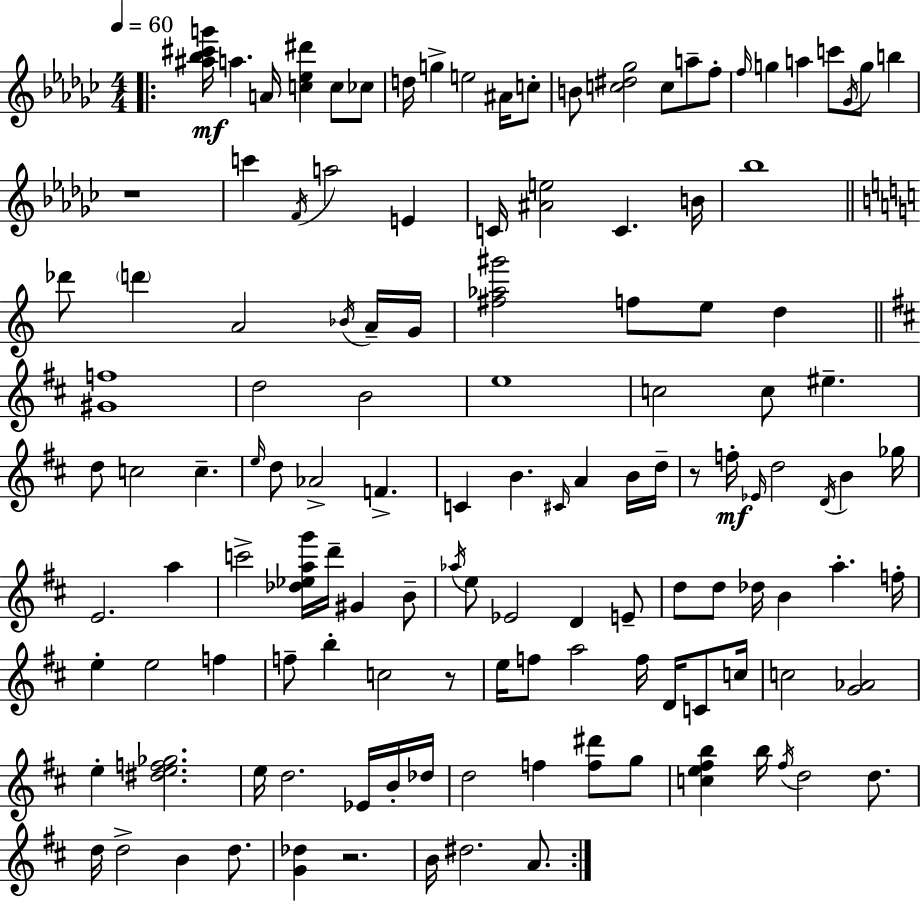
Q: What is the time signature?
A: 4/4